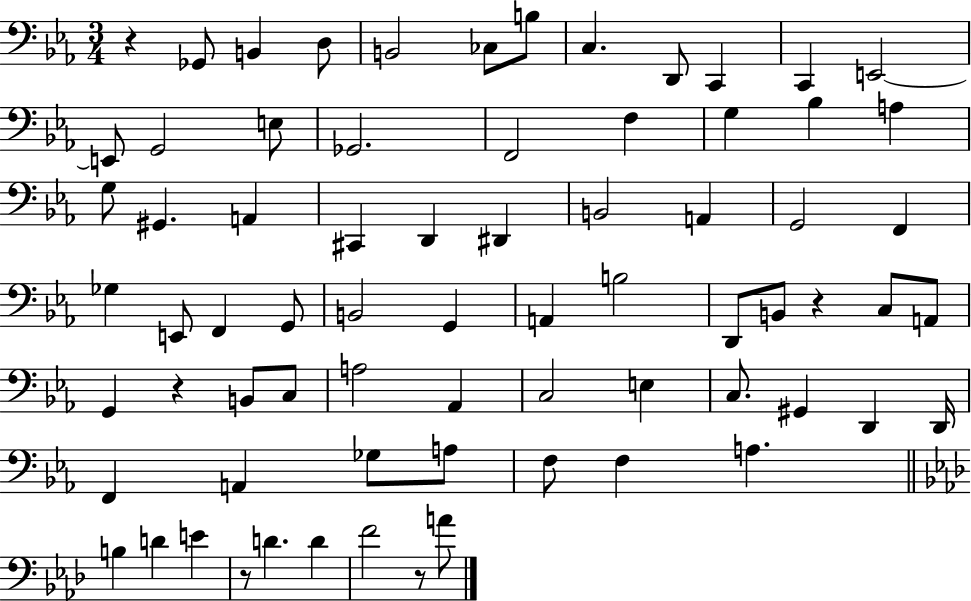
X:1
T:
M:3/4
L:1/8
K:Eb clef=bass
z2 _G,, =B,,2 D, | =B,,4 _C, =B, | C,3 D,, C,,2 | C,,2 =E,,4- |
=E,, G,,4 =E, | _G,,6 | F,,4 F,2 | G,2 B,2 =A,2 |
G, ^G,,3 =A,,2 | ^C,,2 D,,2 ^D,,2 | =B,,4 =A,,2 | G,,4 F,,2 |
_G,2 =E,, F,,2 =G,, | =B,,4 G,,2 | =A,,2 =B,4 | D,, =B,, z2 C, =A,, |
G,,2 z2 =B,, C, | =A,4 _A,,2 | C,4 =E,2 | C,3/2 ^G,,2 D,,2 D,,/2 |
F,,2 =A,,2 _G, =A, | F, F,2 =A,3 ||
K:Ab clef=bass
=B,2 =D2 =E2 | z =D3 =D2 | F4 z =A |]